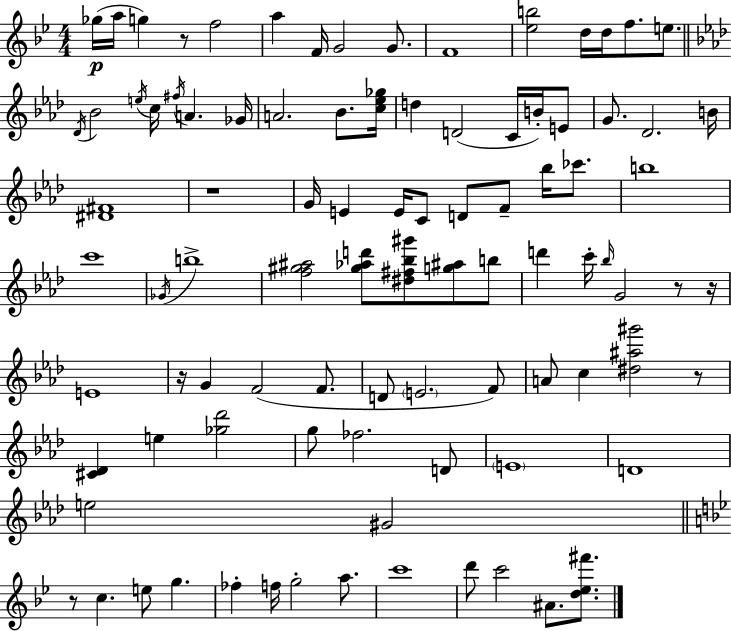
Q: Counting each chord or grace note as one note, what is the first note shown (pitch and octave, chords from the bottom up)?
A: Gb5